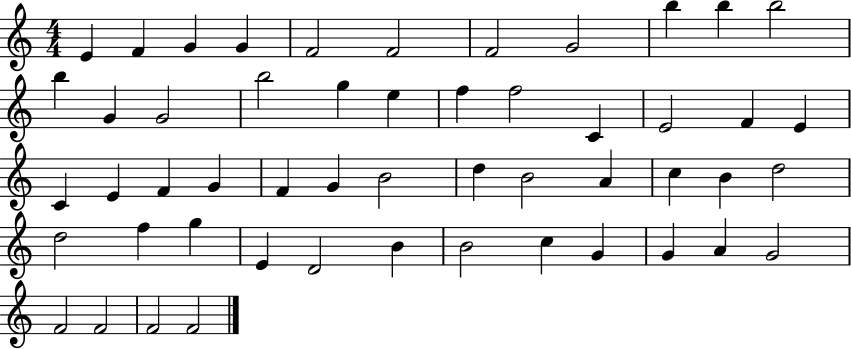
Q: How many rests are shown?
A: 0